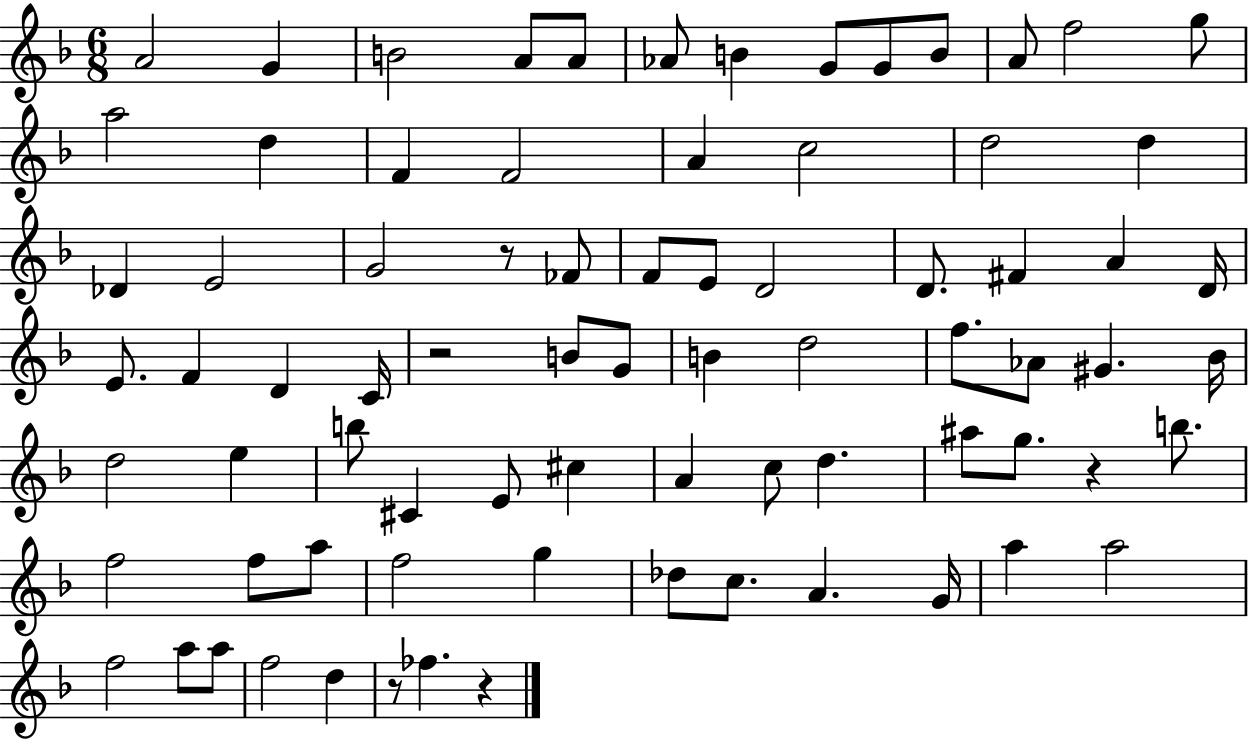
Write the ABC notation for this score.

X:1
T:
M:6/8
L:1/8
K:F
A4 G2 | =B4 A A | _A =B2 G G =B | A f4 g |
a4 d2 | F2 F4 | A2 c4 | d4 d2 |
_D2 E4 | G4 z _F | F E D4 | D3/2 ^F2 A2 D/2 |
E3/2 F2 D2 C/2 | z4 =B G | =B2 d4 | f3/2 _A ^G3 B/2 |
d4 e2 | =b ^C2 E ^c2 | A2 c d3 | ^a g3/2 z2 =b3/2 |
f4 f a | f4 g2 | _d c3/2 A3 G/2 | a2 a4 |
f4 a a | f4 d2 | z _f3 z2 |]